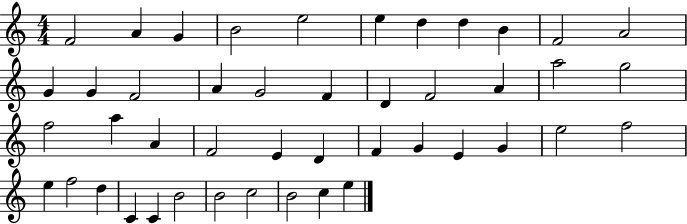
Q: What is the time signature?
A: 4/4